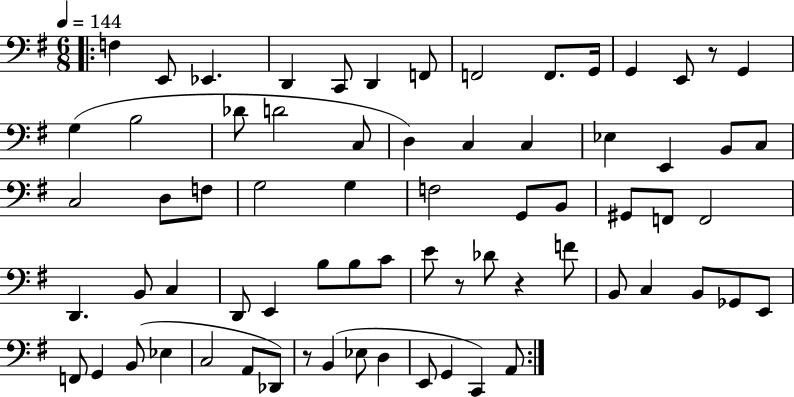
{
  \clef bass
  \numericTimeSignature
  \time 6/8
  \key g \major
  \tempo 4 = 144
  \repeat volta 2 { \bar ".|:" f4 e,8 ees,4. | d,4 c,8 d,4 f,8 | f,2 f,8. g,16 | g,4 e,8 r8 g,4 | \break g4( b2 | des'8 d'2 c8 | d4) c4 c4 | ees4 e,4 b,8 c8 | \break c2 d8 f8 | g2 g4 | f2 g,8 b,8 | gis,8 f,8 f,2 | \break d,4. b,8 c4 | d,8 e,4 b8 b8 c'8 | e'8 r8 des'8 r4 f'8 | b,8 c4 b,8 ges,8 e,8 | \break f,8 g,4 b,8( ees4 | c2 a,8 des,8) | r8 b,4( ees8 d4 | e,8 g,4 c,4) a,8 | \break }
}